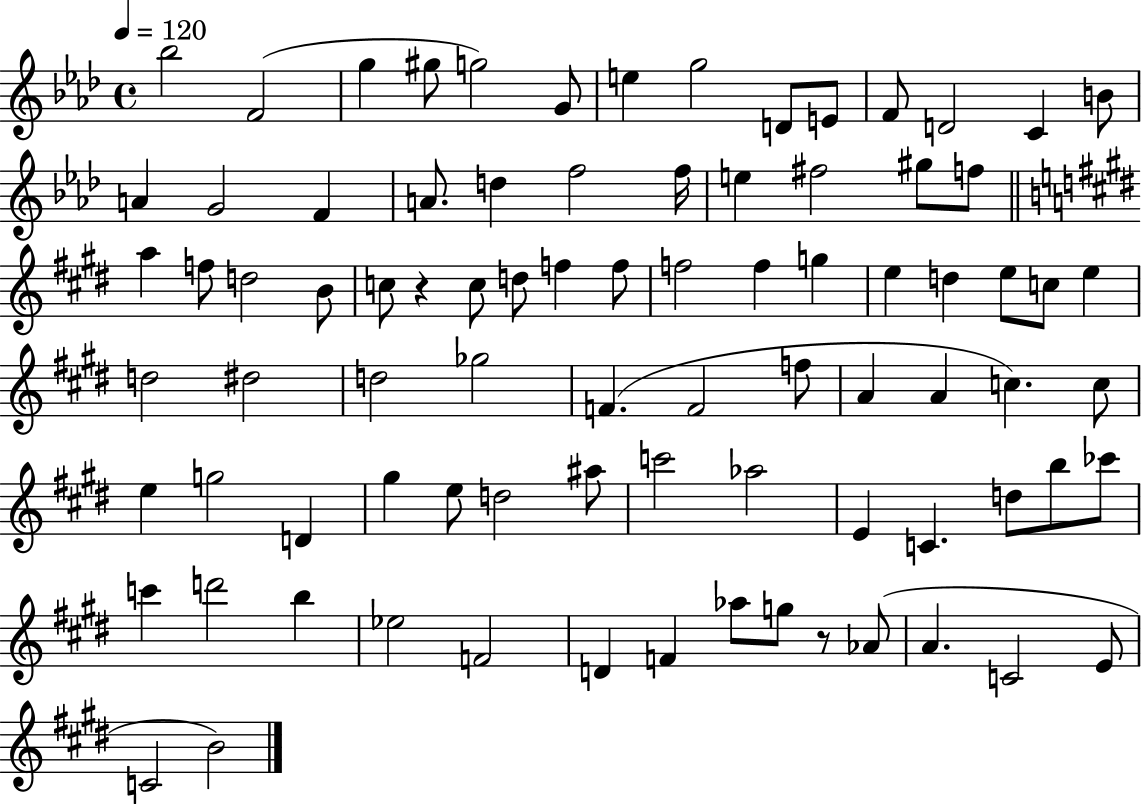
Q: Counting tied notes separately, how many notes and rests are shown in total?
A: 84